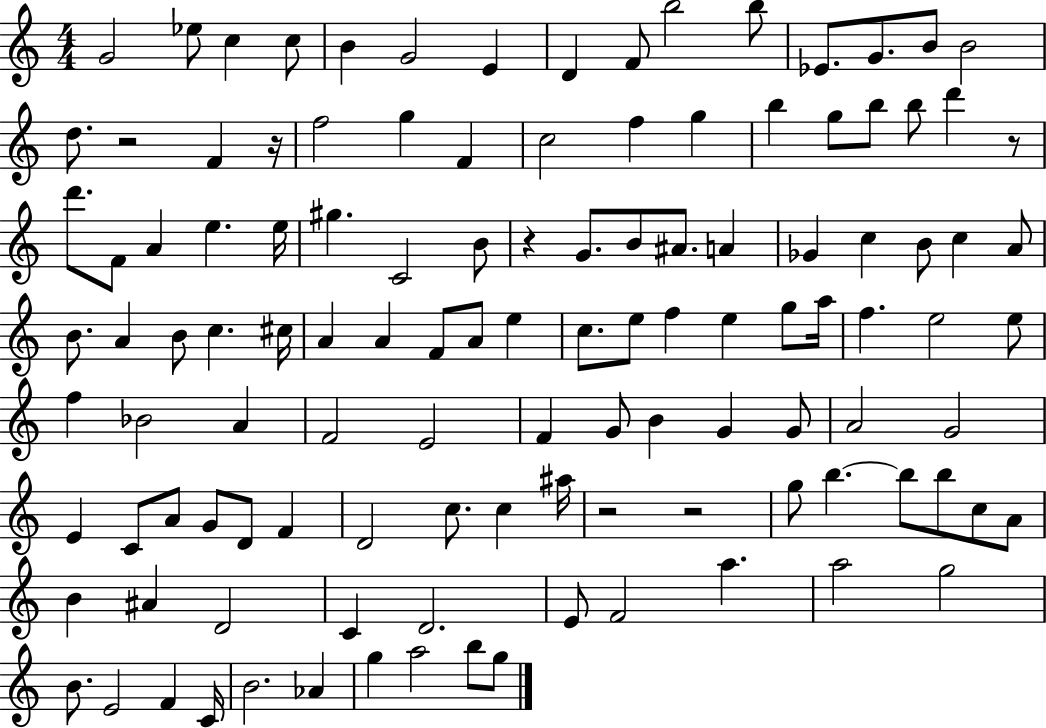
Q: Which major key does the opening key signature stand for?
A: C major